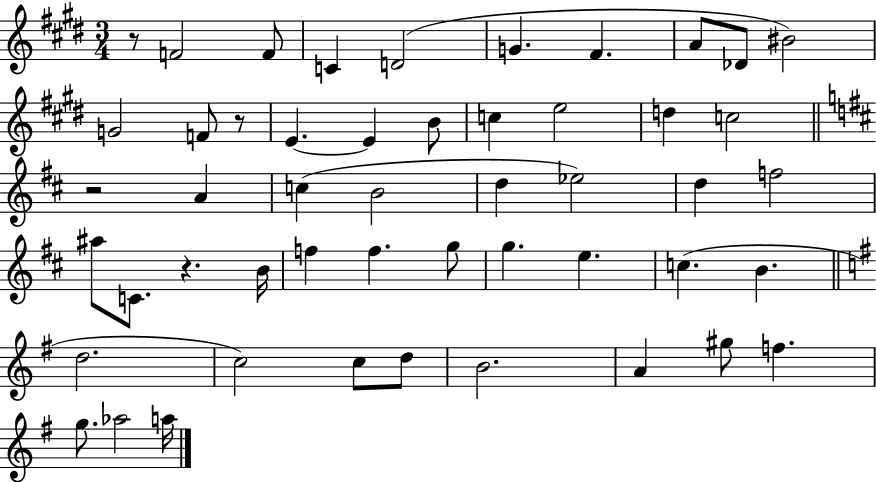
R/e F4/h F4/e C4/q D4/h G4/q. F#4/q. A4/e Db4/e B#4/h G4/h F4/e R/e E4/q. E4/q B4/e C5/q E5/h D5/q C5/h R/h A4/q C5/q B4/h D5/q Eb5/h D5/q F5/h A#5/e C4/e. R/q. B4/s F5/q F5/q. G5/e G5/q. E5/q. C5/q. B4/q. D5/h. C5/h C5/e D5/e B4/h. A4/q G#5/e F5/q. G5/e. Ab5/h A5/s